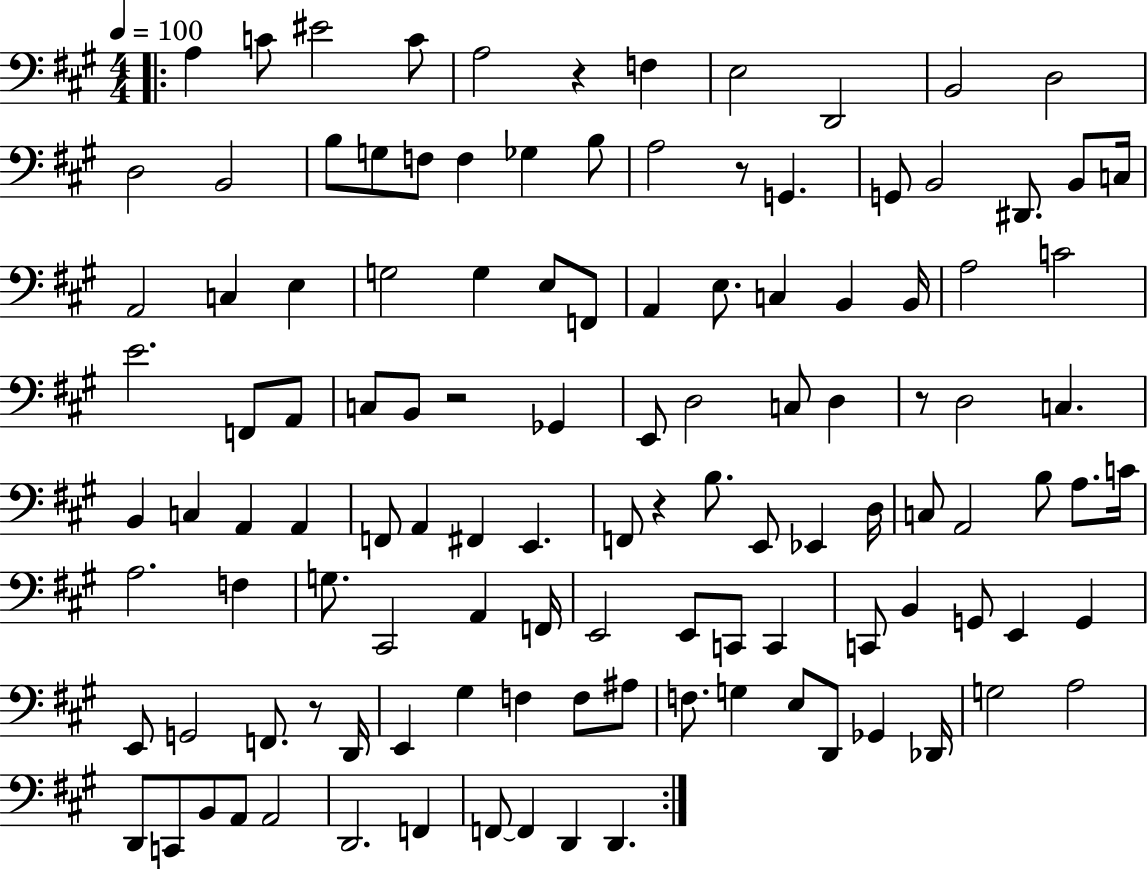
{
  \clef bass
  \numericTimeSignature
  \time 4/4
  \key a \major
  \tempo 4 = 100
  \repeat volta 2 { \bar ".|:" a4 c'8 eis'2 c'8 | a2 r4 f4 | e2 d,2 | b,2 d2 | \break d2 b,2 | b8 g8 f8 f4 ges4 b8 | a2 r8 g,4. | g,8 b,2 dis,8. b,8 c16 | \break a,2 c4 e4 | g2 g4 e8 f,8 | a,4 e8. c4 b,4 b,16 | a2 c'2 | \break e'2. f,8 a,8 | c8 b,8 r2 ges,4 | e,8 d2 c8 d4 | r8 d2 c4. | \break b,4 c4 a,4 a,4 | f,8 a,4 fis,4 e,4. | f,8 r4 b8. e,8 ees,4 d16 | c8 a,2 b8 a8. c'16 | \break a2. f4 | g8. cis,2 a,4 f,16 | e,2 e,8 c,8 c,4 | c,8 b,4 g,8 e,4 g,4 | \break e,8 g,2 f,8. r8 d,16 | e,4 gis4 f4 f8 ais8 | f8. g4 e8 d,8 ges,4 des,16 | g2 a2 | \break d,8 c,8 b,8 a,8 a,2 | d,2. f,4 | f,8~ f,4 d,4 d,4. | }
}